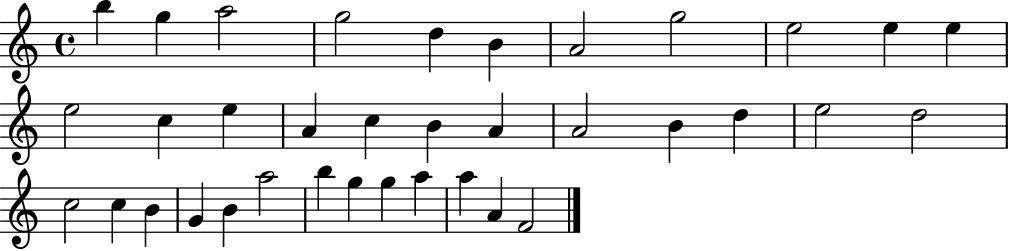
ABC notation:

X:1
T:
M:C
L:1/8
K:C
b2 g2 a4 | g4 d2 B2 | A4 g4 | e4 e2 e2 |
e4 c2 e2 | A2 c2 B2 A2 | A4 B2 d2 | e4 d4 |
c4 c2 B2 | G2 B2 a4 | b2 g2 g2 a2 | a2 A2 F4 |]